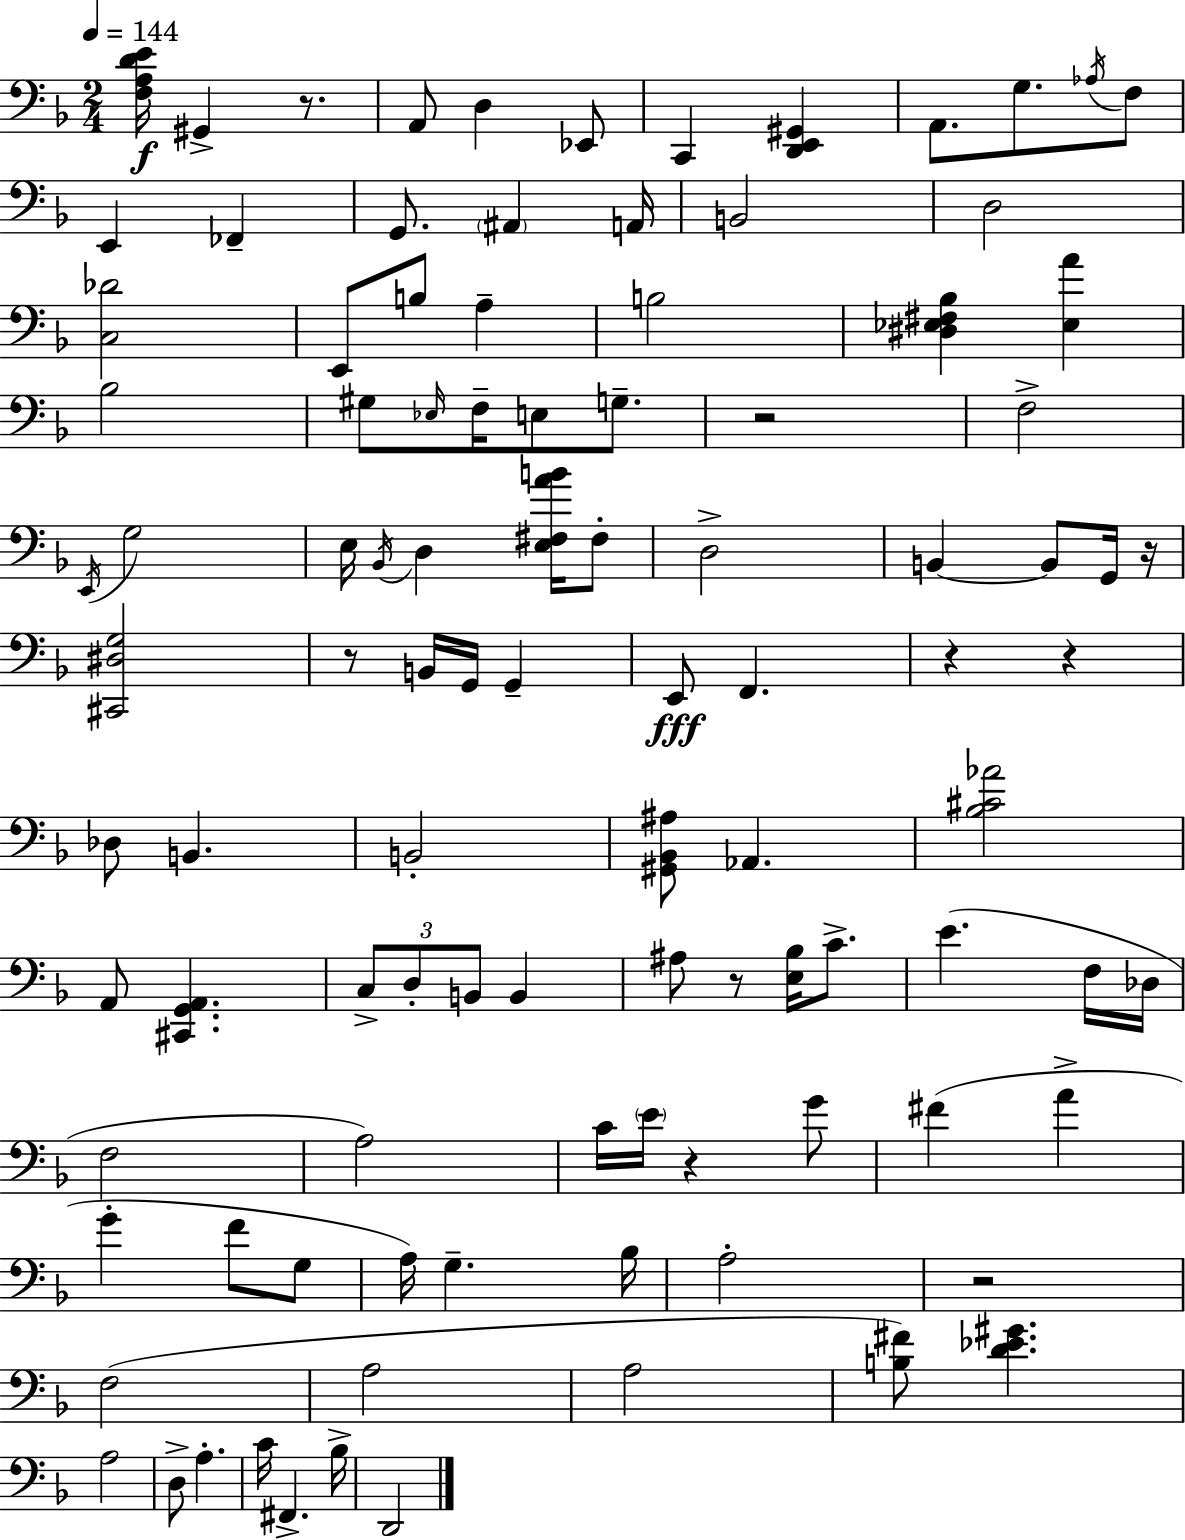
{
  \clef bass
  \numericTimeSignature
  \time 2/4
  \key f \major
  \tempo 4 = 144
  <f a d' e'>16\f gis,4-> r8. | a,8 d4 ees,8 | c,4 <d, e, gis,>4 | a,8. g8. \acciaccatura { aes16 } f8 | \break e,4 fes,4-- | g,8. \parenthesize ais,4 a,16 | b,2 | d2 | \break <c des'>2 | e,8 b8 a4-- | b2 | <dis ees fis bes>4 <ees a'>4 | \break bes2 | gis8 \grace { ees16 } f16-- e8 g8.-- | r2 | f2-> | \break \acciaccatura { e,16 } g2 | e16 \acciaccatura { bes,16 } d4 <e fis a' b'>16 fis8-. | d2-> | b,4~ b,8 g,16 r16 | \break <cis, dis g>2 | r8 b,16 g,16 g,4-- | e,8\fff f,4. | r4 r4 | \break des8 b,4. | b,2-. | <gis, bes, ais>8 aes,4. | <bes cis' aes'>2 | \break a,8 <cis, g, a,>4. | \tuplet 3/2 { c8-> d8-. b,8 } b,4 | ais8 r8 <e bes>16 c'8.-> | e'4.( f16 des16 | \break f2 | a2) | c'16 \parenthesize e'16 r4 g'8 | fis'4( a'4-> | \break g'4-. f'8 g8 | a16) g4.-- bes16 | a2-. | r2 | \break f2( | a2 | a2 | <b fis'>8) <d' ees' gis'>4. | \break a2 | d8-> a4.-. | c'16 fis,4.-> bes16-> | d,2 | \break \bar "|."
}